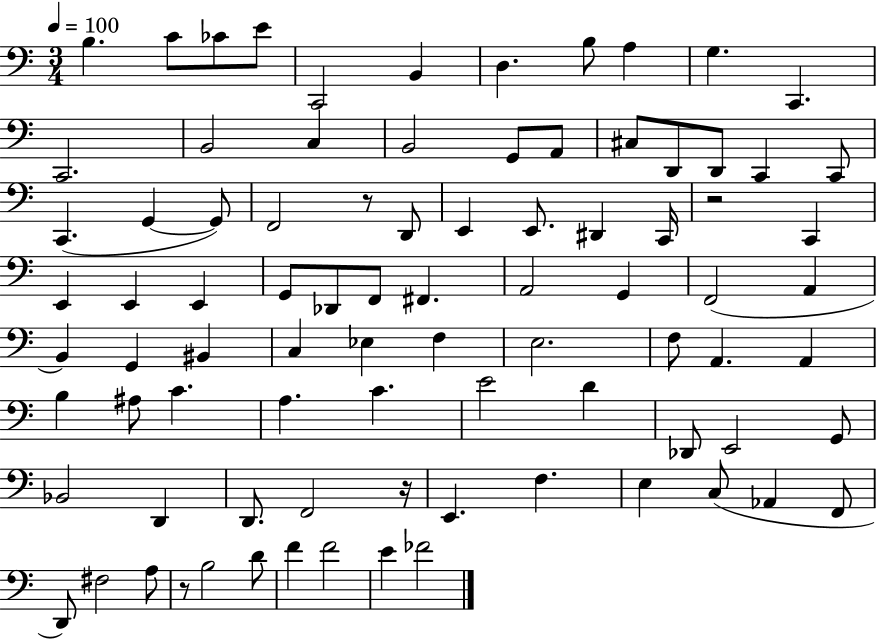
X:1
T:
M:3/4
L:1/8
Q:1/4=100
K:C clef=bass
B,3 C _C E | C,,4 B,,2 | D,3 B, A,2 | G,3 C,,3 |
C,,6 | B,,4 C,2 | B,,4 G,, A,, | ^C, D,, D,, =C,,2 =C,, |
(C,,3 G,,2- G,,) | F,,4 z D,, | E,,2 E,,3/2 ^D,,2 C,,/2 | z4 C,,2 |
E,,2 E,,2 E,,2 | G,, _D,, F,, ^F,,3 | A,,4 G,,2 | (F,,4 A,,2 |
B,,2) G,,2 ^B,,2 | C,2 _E,2 F,2 | E,6 | F, A,,3 A,,2 |
B,2 ^A, C3 | A,3 C3 | E4 D2 | _D,, E,,4 G,, |
_B,,4 D,,2 | D,,3/2 F,,4 z/2 | E,,3 F,3 | E,2 (C, _A,,2 F,, |
D,,) ^F,4 A, | z B,4 D | F2 F4 | E2 _F4 |]